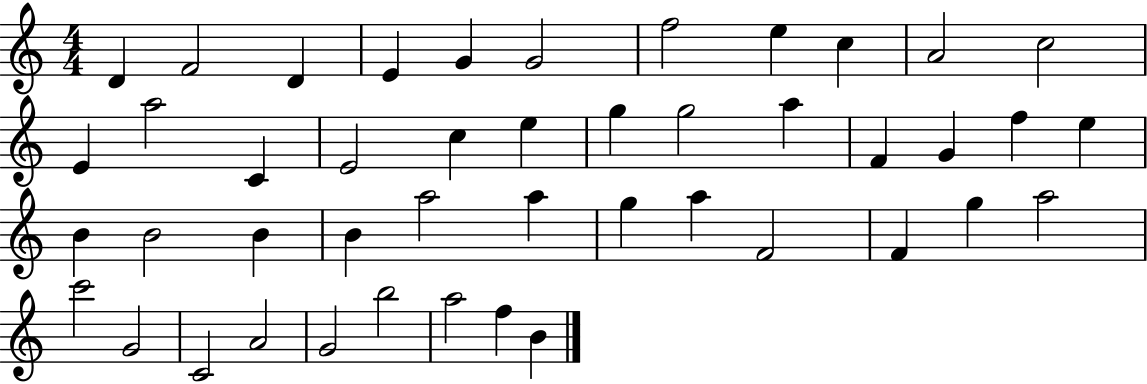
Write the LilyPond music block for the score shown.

{
  \clef treble
  \numericTimeSignature
  \time 4/4
  \key c \major
  d'4 f'2 d'4 | e'4 g'4 g'2 | f''2 e''4 c''4 | a'2 c''2 | \break e'4 a''2 c'4 | e'2 c''4 e''4 | g''4 g''2 a''4 | f'4 g'4 f''4 e''4 | \break b'4 b'2 b'4 | b'4 a''2 a''4 | g''4 a''4 f'2 | f'4 g''4 a''2 | \break c'''2 g'2 | c'2 a'2 | g'2 b''2 | a''2 f''4 b'4 | \break \bar "|."
}